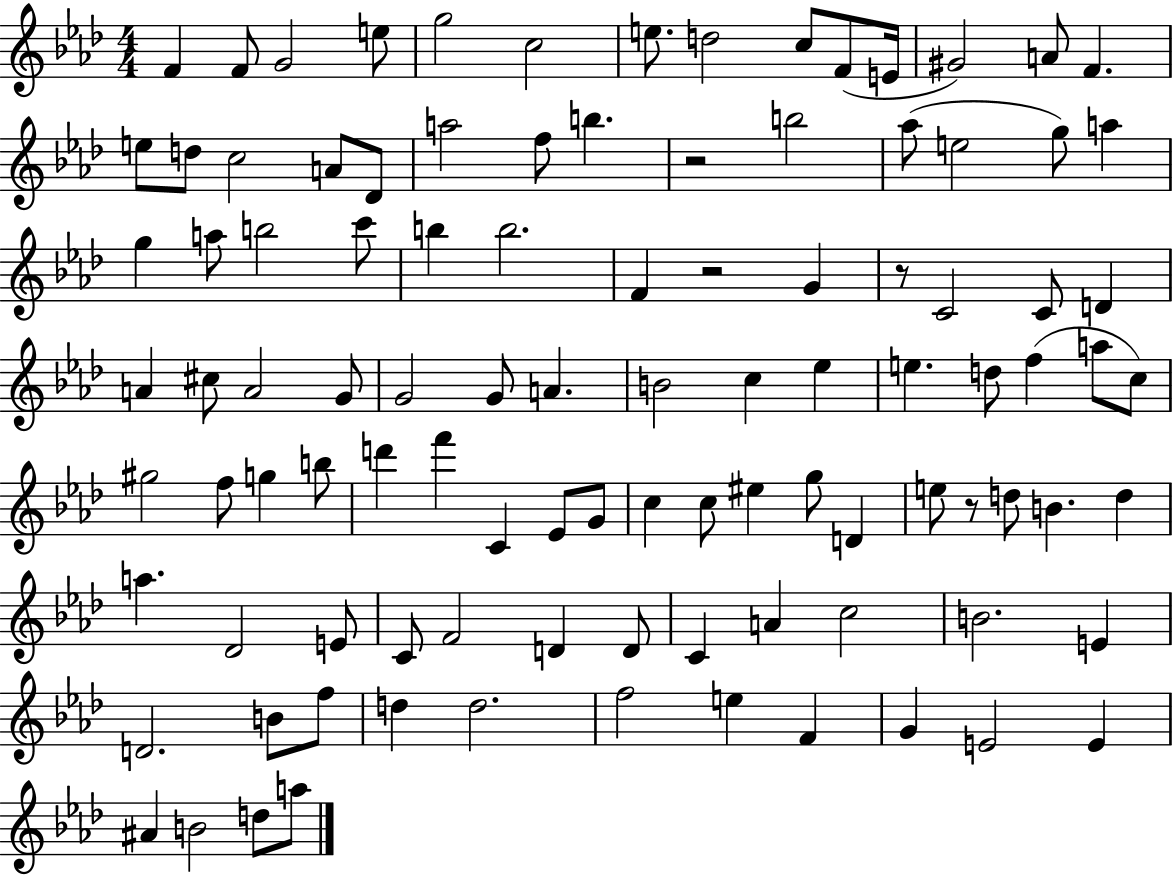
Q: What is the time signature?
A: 4/4